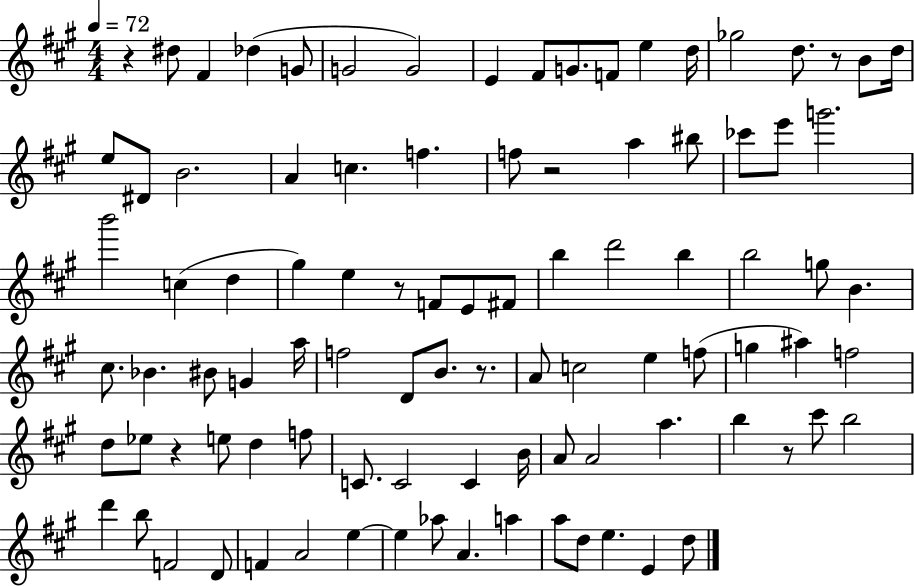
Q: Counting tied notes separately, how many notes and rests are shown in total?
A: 95